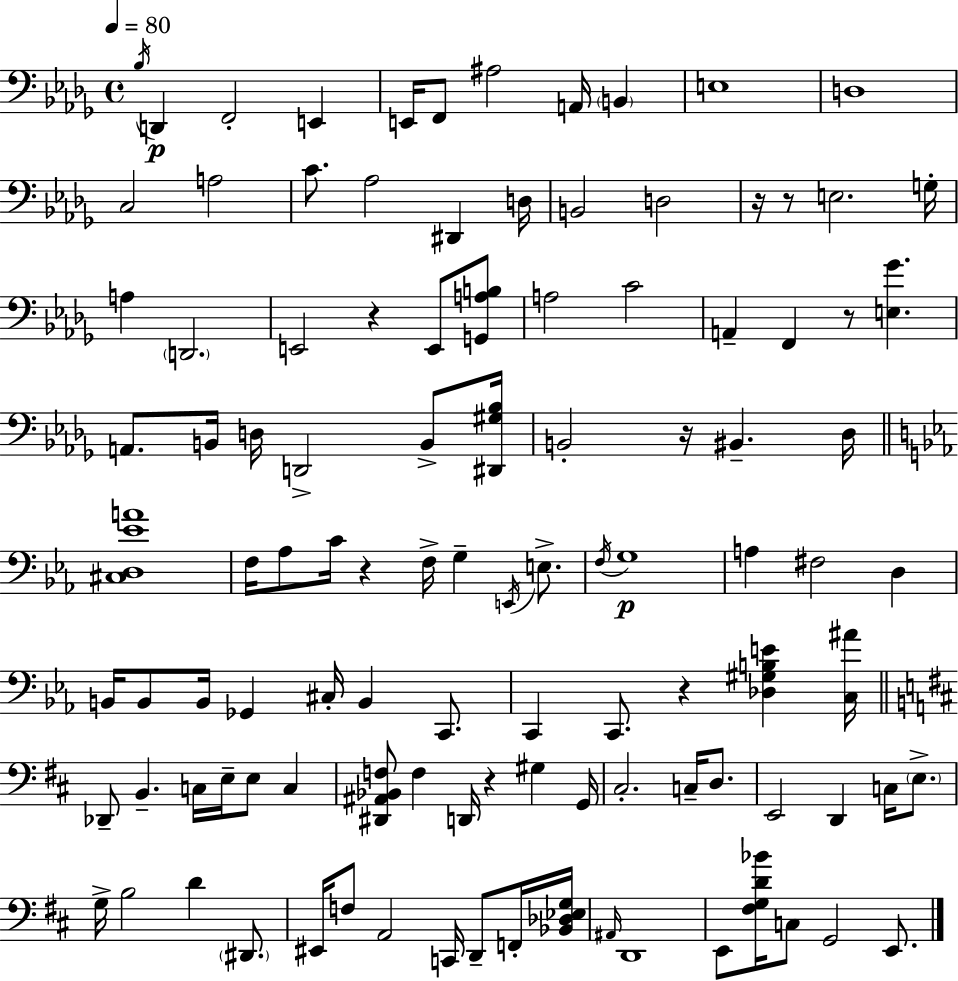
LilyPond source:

{
  \clef bass
  \time 4/4
  \defaultTimeSignature
  \key bes \minor
  \tempo 4 = 80
  \acciaccatura { bes16 }\p d,4 f,2-. e,4 | e,16 f,8 ais2 a,16 \parenthesize b,4 | e1 | d1 | \break c2 a2 | c'8. aes2 dis,4 d16 | b,2 d2 | r16 r8 e2. g16-. | \break a4 \parenthesize d,2. | e,2 r4 e,8 <g, a b>8 | a2 c'2 | a,4-- f,4 r8 <e ges'>4. | \break a,8. b,16 d16 d,2-> b,8-> <dis, gis bes>16 | b,2-. r16 bis,4.-- des16 | \bar "||" \break \key ees \major <cis d ees' a'>1 | f16 aes8 c'16 r4 f16-> g4-- \acciaccatura { e,16 } e8.-> | \acciaccatura { f16 }\p g1 | a4 fis2 d4 | \break b,16 b,8 b,16 ges,4 cis16-. b,4 c,8. | c,4 c,8. r4 <des gis b e'>4 <c ais'>16 | \bar "||" \break \key d \major des,8-- b,4.-- c16 e16-- e8 c4 | <dis, ais, bes, f>8 f4 d,16 r4 gis4 g,16 | cis2.-. c16-- d8. | e,2 d,4 c16 \parenthesize e8.-> | \break g16-> b2 d'4 \parenthesize dis,8. | eis,16 f8 a,2 c,16 d,8-- f,16-. <bes, des ees g>16 | \grace { ais,16 } d,1 | e,8 <fis g d' bes'>16 c8 g,2 e,8. | \break \bar "|."
}